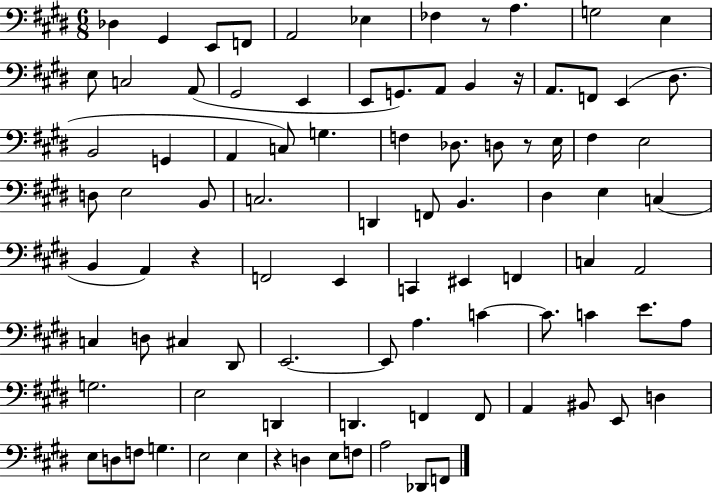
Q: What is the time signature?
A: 6/8